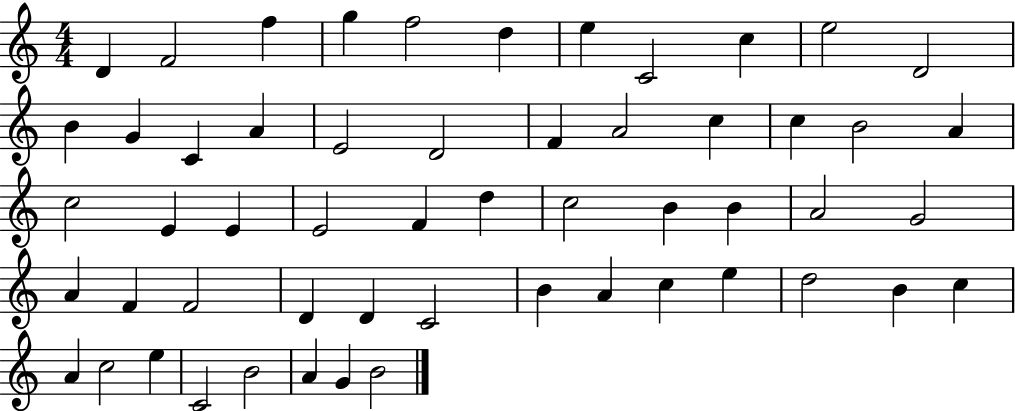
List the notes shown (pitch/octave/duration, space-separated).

D4/q F4/h F5/q G5/q F5/h D5/q E5/q C4/h C5/q E5/h D4/h B4/q G4/q C4/q A4/q E4/h D4/h F4/q A4/h C5/q C5/q B4/h A4/q C5/h E4/q E4/q E4/h F4/q D5/q C5/h B4/q B4/q A4/h G4/h A4/q F4/q F4/h D4/q D4/q C4/h B4/q A4/q C5/q E5/q D5/h B4/q C5/q A4/q C5/h E5/q C4/h B4/h A4/q G4/q B4/h